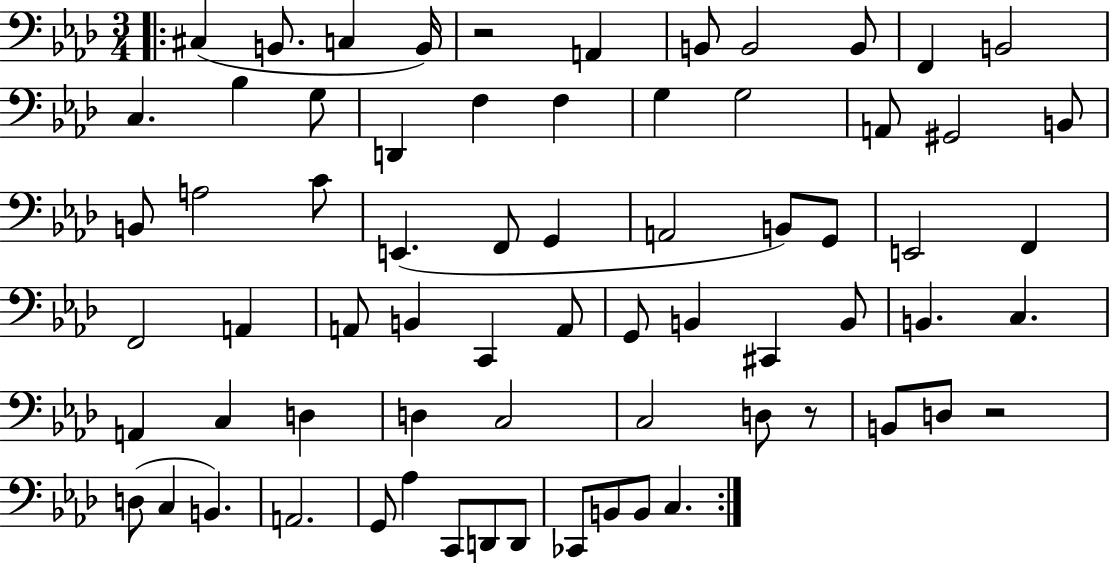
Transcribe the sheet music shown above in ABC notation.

X:1
T:
M:3/4
L:1/8
K:Ab clef=bass
|: (^C,2 =B,,3/2 =C,2 =B,,/2) | z4 =A,,2 | =B,, =B,,4 =B,, | F,,2 =B,,4 |
C,3 B,2 G, | =D,,2 F,2 F,2 | G,2 G,4 | =A,, ^G,,4 =B,, |
=B,, =A,4 C | (=E,,3 F,, G,,2 | =A,,4 =B,,) G,, | =E,,4 F,,2 |
F,,4 =A,,2 | =A,, =B,,2 C,,2 =A,, | G,, =B,,2 ^C,,2 =B,, | =B,,3 C,3 |
=A,,2 C,2 =D,2 | =D,2 C,4 | C,4 =D, z | =B,, =D, z4 |
(=D, C,2 =B,,3) | =A,,6 | G,, A,2 C,, =D,, =D,, | _C,, =B,, =B,, =C,3 :|